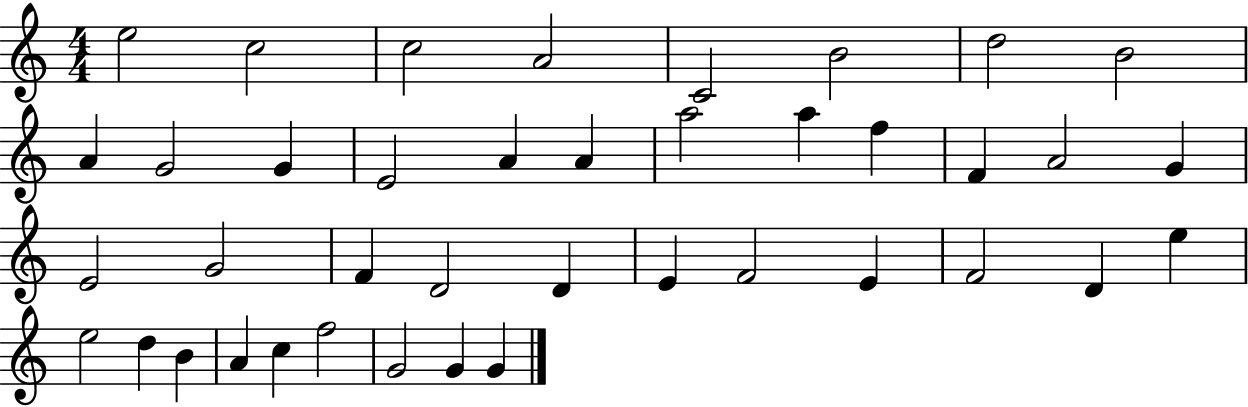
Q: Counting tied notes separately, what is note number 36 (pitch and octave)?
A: C5